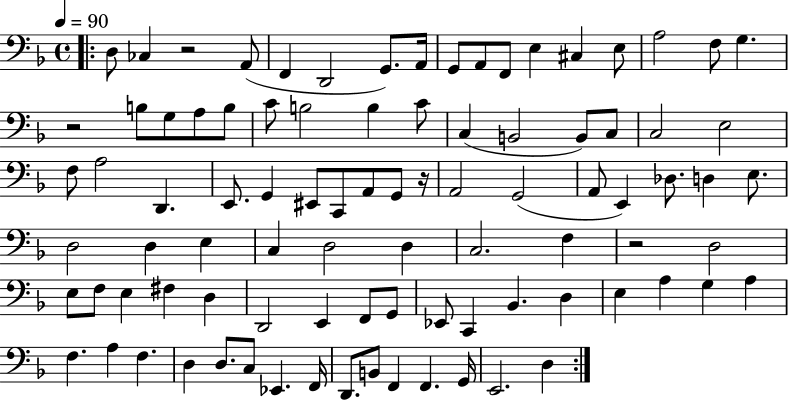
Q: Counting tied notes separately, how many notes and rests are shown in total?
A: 91